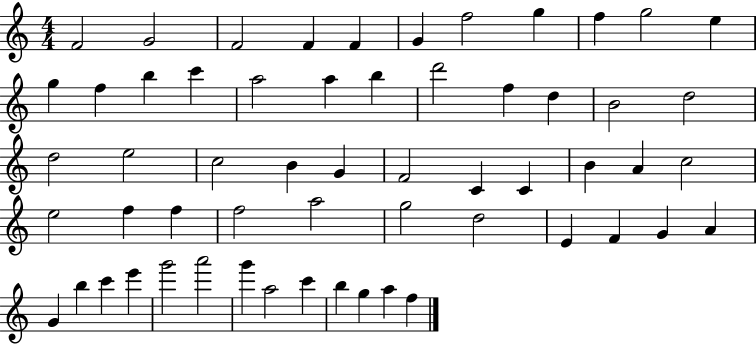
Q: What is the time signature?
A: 4/4